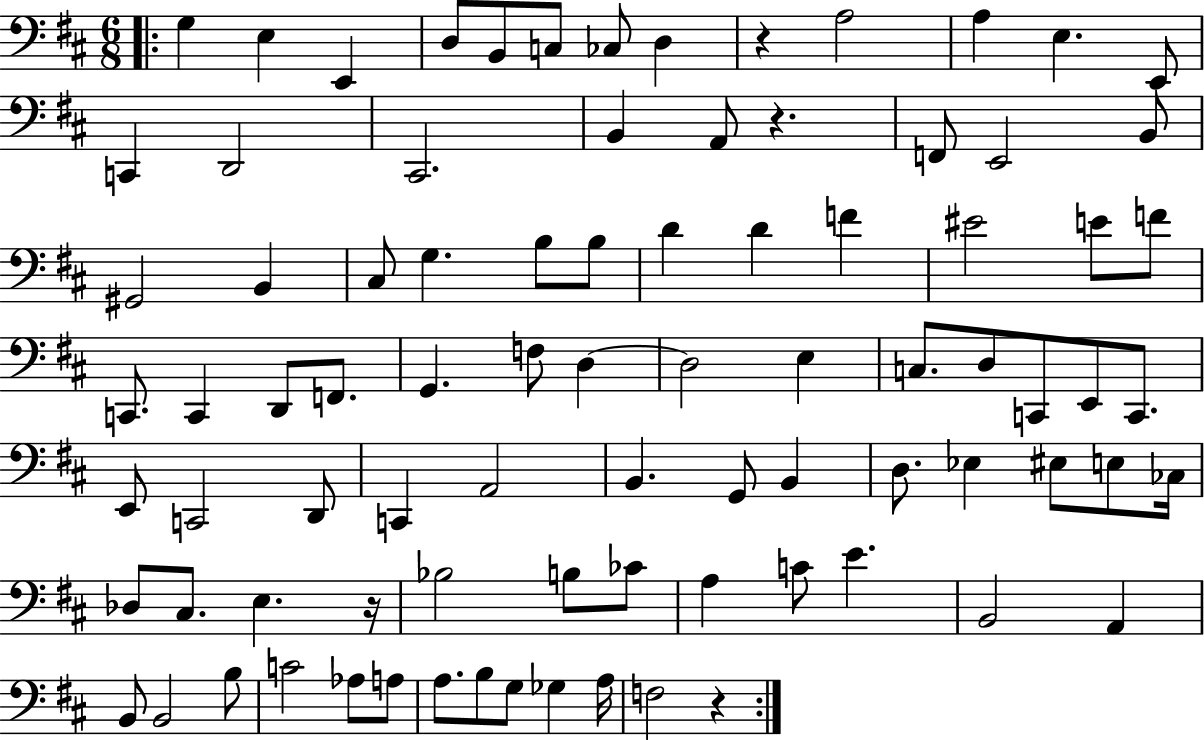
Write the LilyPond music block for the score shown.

{
  \clef bass
  \numericTimeSignature
  \time 6/8
  \key d \major
  \repeat volta 2 { \bar ".|:" g4 e4 e,4 | d8 b,8 c8 ces8 d4 | r4 a2 | a4 e4. e,8 | \break c,4 d,2 | cis,2. | b,4 a,8 r4. | f,8 e,2 b,8 | \break gis,2 b,4 | cis8 g4. b8 b8 | d'4 d'4 f'4 | eis'2 e'8 f'8 | \break c,8. c,4 d,8 f,8. | g,4. f8 d4~ | d2 e4 | c8. d8 c,8 e,8 c,8. | \break e,8 c,2 d,8 | c,4 a,2 | b,4. g,8 b,4 | d8. ees4 eis8 e8 ces16 | \break des8 cis8. e4. r16 | bes2 b8 ces'8 | a4 c'8 e'4. | b,2 a,4 | \break b,8 b,2 b8 | c'2 aes8 a8 | a8. b8 g8 ges4 a16 | f2 r4 | \break }
}